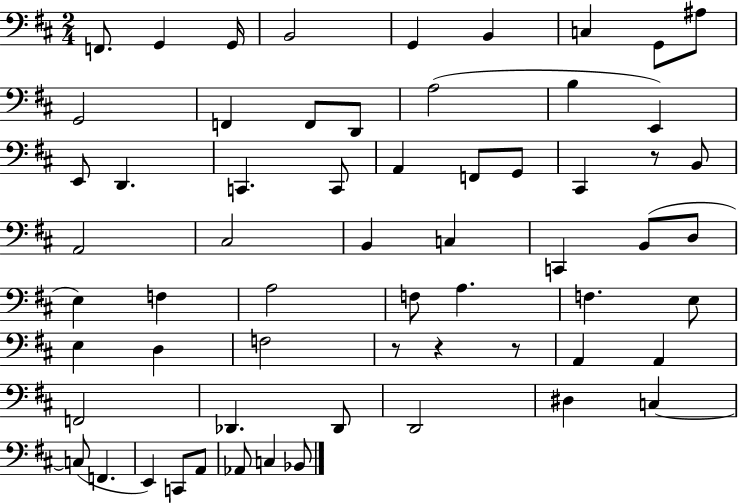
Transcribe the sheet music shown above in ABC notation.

X:1
T:
M:2/4
L:1/8
K:D clef=bass
=F,,3/2 G,,2 G,,/2 | B,,4 | G,,2 B,,2 | =C,2 G,, ^A, |
G,,4 | =F,,2 =F,, D,, | (A,4 | B,2 E,,2) |
E,, D,,3 | =C,,3 =C,, | A,,2 =F,, G,, | C,,2 z B,, |
A,,4 | C,4 | B,,2 =C,2 | =C,,2 (B,, D, |
E,2) =F,2 | A,4 | =F, A,3 | =F,3 E, |
E,2 D,2 | =F,4 | z z2 z | A,,2 A,,2 |
=F,,4 | _D,,3 _D,, | D,,4 | ^D,2 =C,2- |
(=C, =F,,3 | E,,2) =C,, A,, | _A,, =C,2 _B,, |]